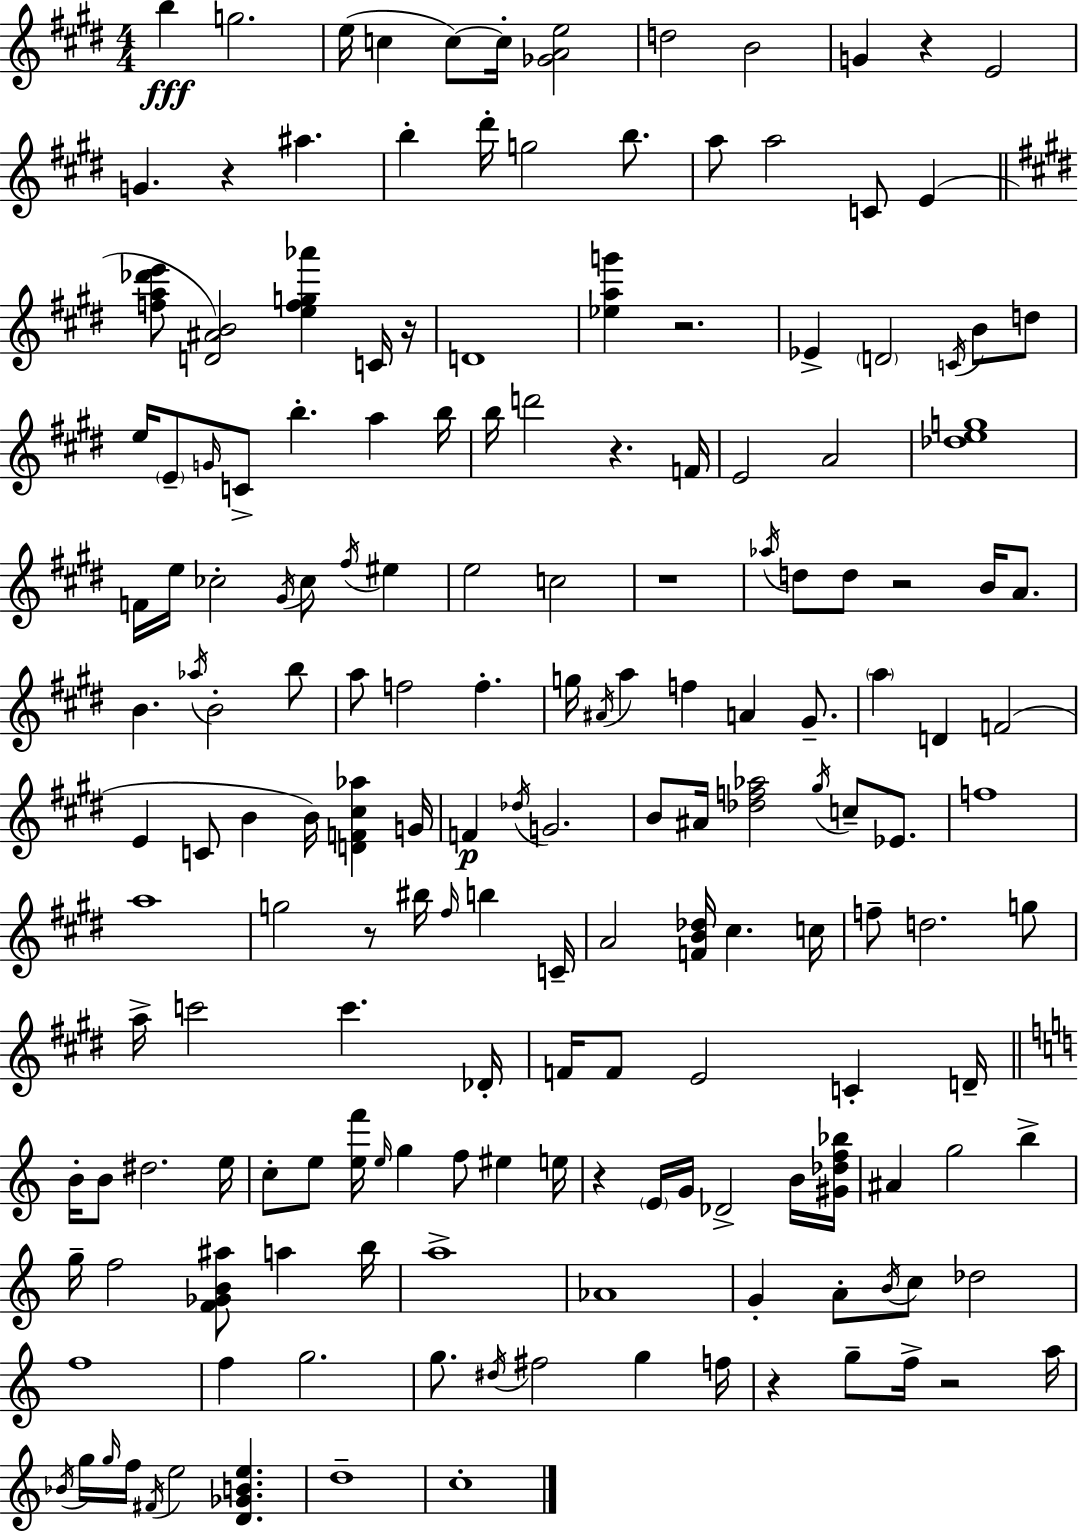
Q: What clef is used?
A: treble